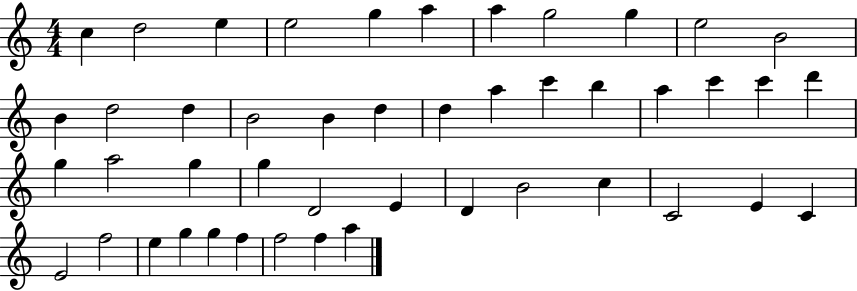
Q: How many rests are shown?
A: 0